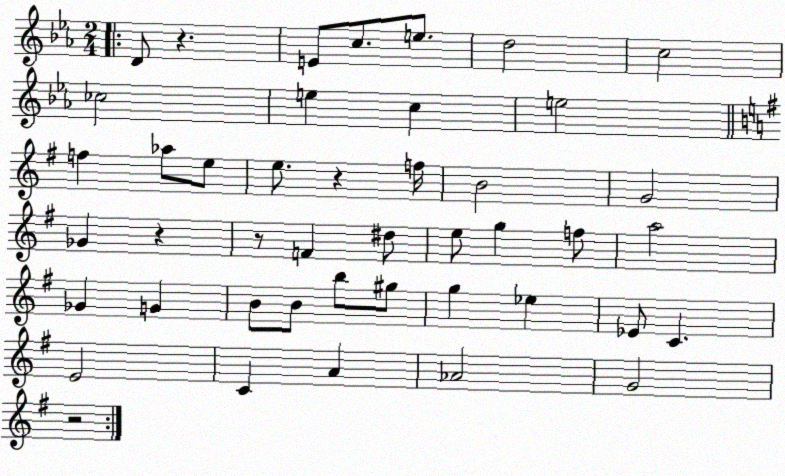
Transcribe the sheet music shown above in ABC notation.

X:1
T:
M:2/4
L:1/8
K:Eb
|: D z3 | =E c3/2 =e3/2 | d4 | c4 |
_c4 | =e2 c2 | =e4 ||
K:Em
=f2 _a e | e3/2 z2 =f/2 | B4 | G4 |
_G2 z2 | z =F2 ^d | e g2 =f | a4 |
_G2 =G2 | B B b ^g | g2 _e2 | _E C3 |
E4 | C2 A2 | _A4 | G4 |
z4 :|